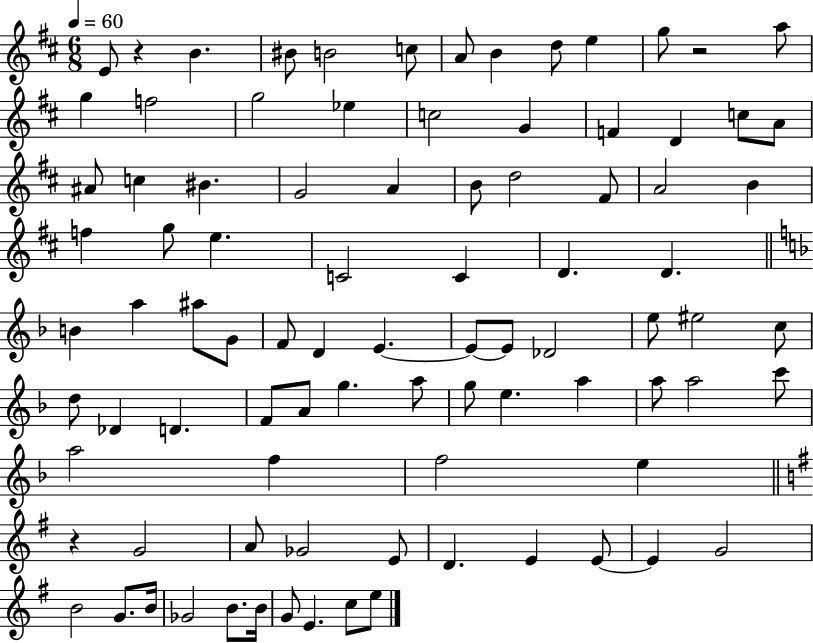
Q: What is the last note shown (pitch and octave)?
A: E5